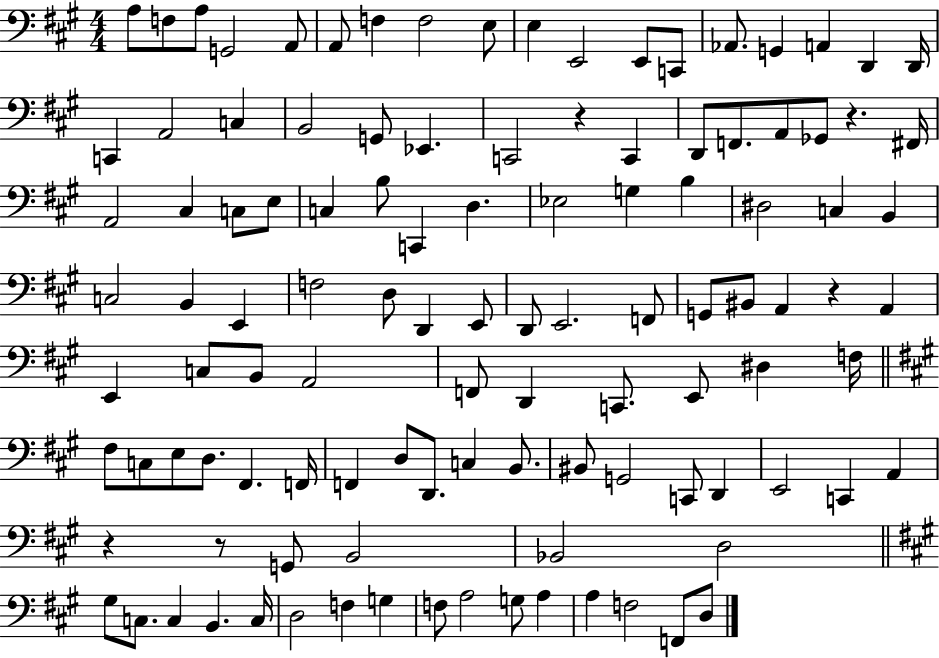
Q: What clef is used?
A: bass